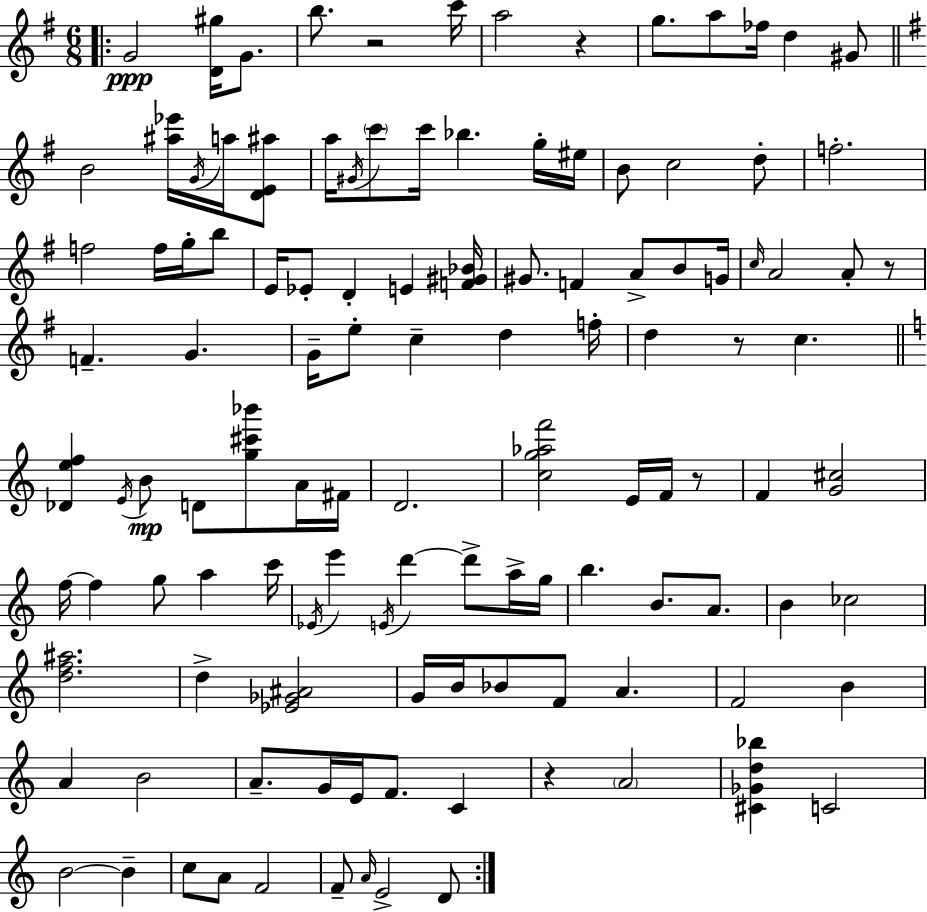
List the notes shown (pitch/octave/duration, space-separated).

G4/h [D4,G#5]/s G4/e. B5/e. R/h C6/s A5/h R/q G5/e. A5/e Fb5/s D5/q G#4/e B4/h [A#5,Eb6]/s {G4/s} A5/s [D4,E4,A#5]/e A5/s {G#4/s} C6/e C6/s Bb5/q. G5/s E#5/s B4/e C5/h D5/e F5/h. F5/h F5/s G5/s B5/e E4/s Eb4/e D4/q E4/q [F4,G#4,Bb4]/s G#4/e. F4/q A4/e B4/e G4/s {C5/s} A4/h A4/e R/e F4/q. G4/q. G4/s E5/e C5/q D5/q F5/s D5/q R/e C5/q. [Db4,E5,F5]/q {E4/s} B4/e D4/e [G5,C#6,Bb6]/e A4/s F#4/s D4/h. [C5,G5,Ab5,F6]/h E4/s F4/s R/e F4/q [G4,C#5]/h F5/s F5/q G5/e A5/q C6/s {Eb4/s} E6/q {E4/s} D6/q D6/e A5/s G5/s B5/q. B4/e. A4/e. B4/q Cb5/h [D5,F5,A#5]/h. D5/q [Eb4,Gb4,A#4]/h G4/s B4/s Bb4/e F4/e A4/q. F4/h B4/q A4/q B4/h A4/e. G4/s E4/s F4/e. C4/q R/q A4/h [C#4,Gb4,D5,Bb5]/q C4/h B4/h B4/q C5/e A4/e F4/h F4/e {A4/s} E4/h D4/e